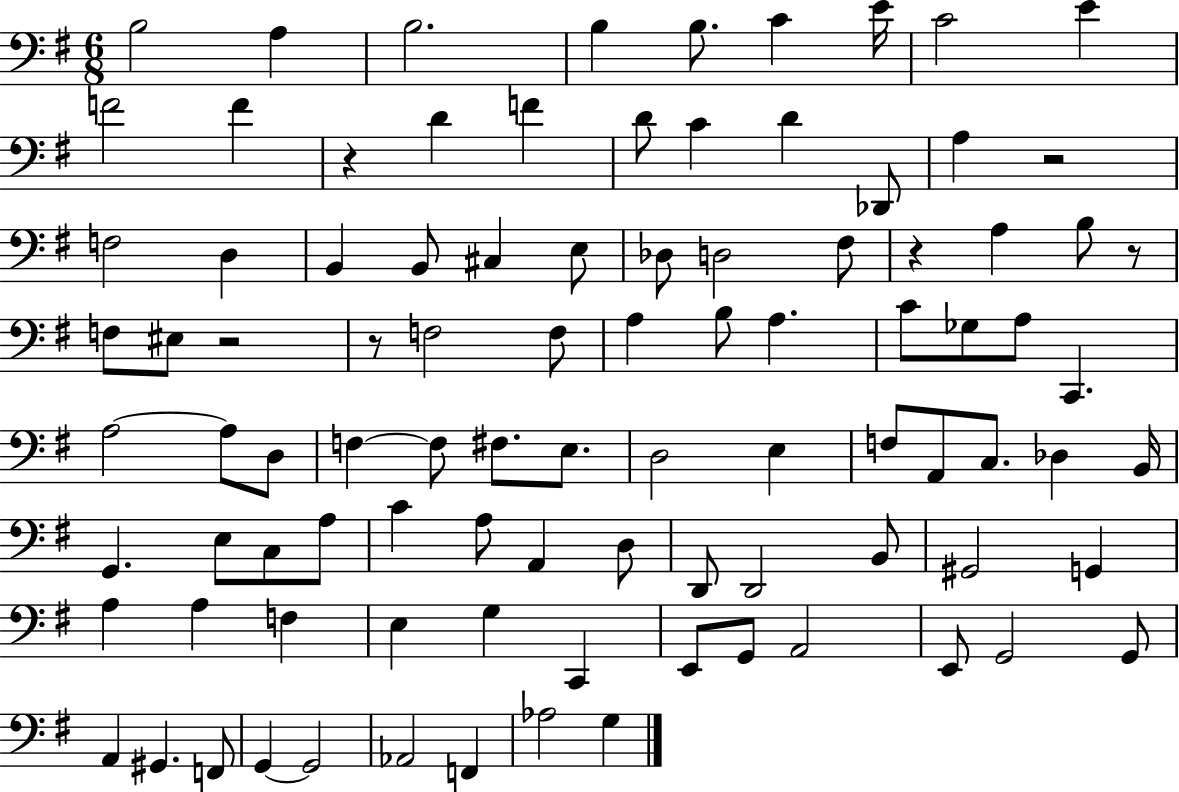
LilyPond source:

{
  \clef bass
  \numericTimeSignature
  \time 6/8
  \key g \major
  b2 a4 | b2. | b4 b8. c'4 e'16 | c'2 e'4 | \break f'2 f'4 | r4 d'4 f'4 | d'8 c'4 d'4 des,8 | a4 r2 | \break f2 d4 | b,4 b,8 cis4 e8 | des8 d2 fis8 | r4 a4 b8 r8 | \break f8 eis8 r2 | r8 f2 f8 | a4 b8 a4. | c'8 ges8 a8 c,4. | \break a2~ a8 d8 | f4~ f8 fis8. e8. | d2 e4 | f8 a,8 c8. des4 b,16 | \break g,4. e8 c8 a8 | c'4 a8 a,4 d8 | d,8 d,2 b,8 | gis,2 g,4 | \break a4 a4 f4 | e4 g4 c,4 | e,8 g,8 a,2 | e,8 g,2 g,8 | \break a,4 gis,4. f,8 | g,4~ g,2 | aes,2 f,4 | aes2 g4 | \break \bar "|."
}